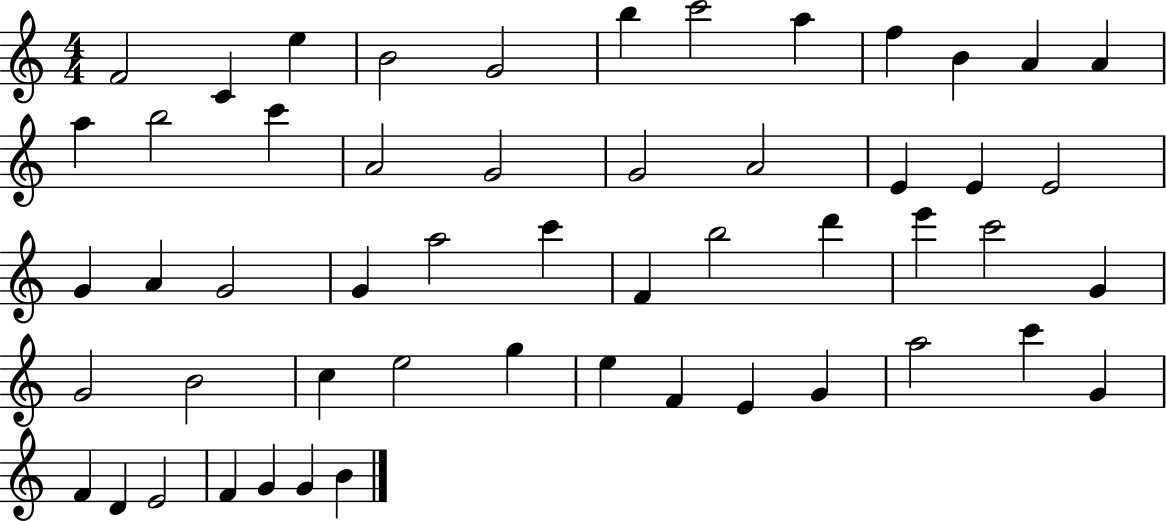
F4/h C4/q E5/q B4/h G4/h B5/q C6/h A5/q F5/q B4/q A4/q A4/q A5/q B5/h C6/q A4/h G4/h G4/h A4/h E4/q E4/q E4/h G4/q A4/q G4/h G4/q A5/h C6/q F4/q B5/h D6/q E6/q C6/h G4/q G4/h B4/h C5/q E5/h G5/q E5/q F4/q E4/q G4/q A5/h C6/q G4/q F4/q D4/q E4/h F4/q G4/q G4/q B4/q